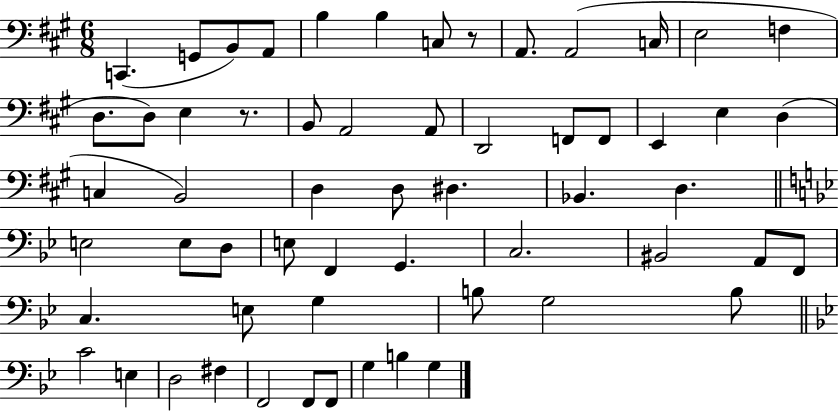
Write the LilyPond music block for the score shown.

{
  \clef bass
  \numericTimeSignature
  \time 6/8
  \key a \major
  c,4.( g,8 b,8) a,8 | b4 b4 c8 r8 | a,8. a,2( c16 | e2 f4 | \break d8. d8) e4 r8. | b,8 a,2 a,8 | d,2 f,8 f,8 | e,4 e4 d4( | \break c4 b,2) | d4 d8 dis4. | bes,4. d4. | \bar "||" \break \key bes \major e2 e8 d8 | e8 f,4 g,4. | c2. | bis,2 a,8 f,8 | \break c4. e8 g4 | b8 g2 b8 | \bar "||" \break \key bes \major c'2 e4 | d2 fis4 | f,2 f,8 f,8 | g4 b4 g4 | \break \bar "|."
}